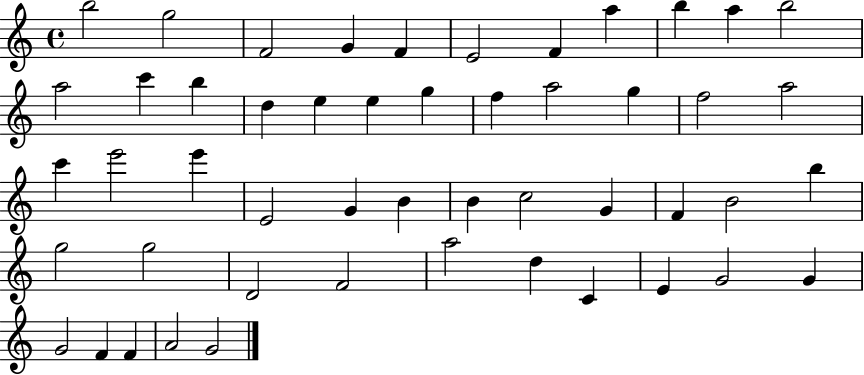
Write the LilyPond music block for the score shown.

{
  \clef treble
  \time 4/4
  \defaultTimeSignature
  \key c \major
  b''2 g''2 | f'2 g'4 f'4 | e'2 f'4 a''4 | b''4 a''4 b''2 | \break a''2 c'''4 b''4 | d''4 e''4 e''4 g''4 | f''4 a''2 g''4 | f''2 a''2 | \break c'''4 e'''2 e'''4 | e'2 g'4 b'4 | b'4 c''2 g'4 | f'4 b'2 b''4 | \break g''2 g''2 | d'2 f'2 | a''2 d''4 c'4 | e'4 g'2 g'4 | \break g'2 f'4 f'4 | a'2 g'2 | \bar "|."
}